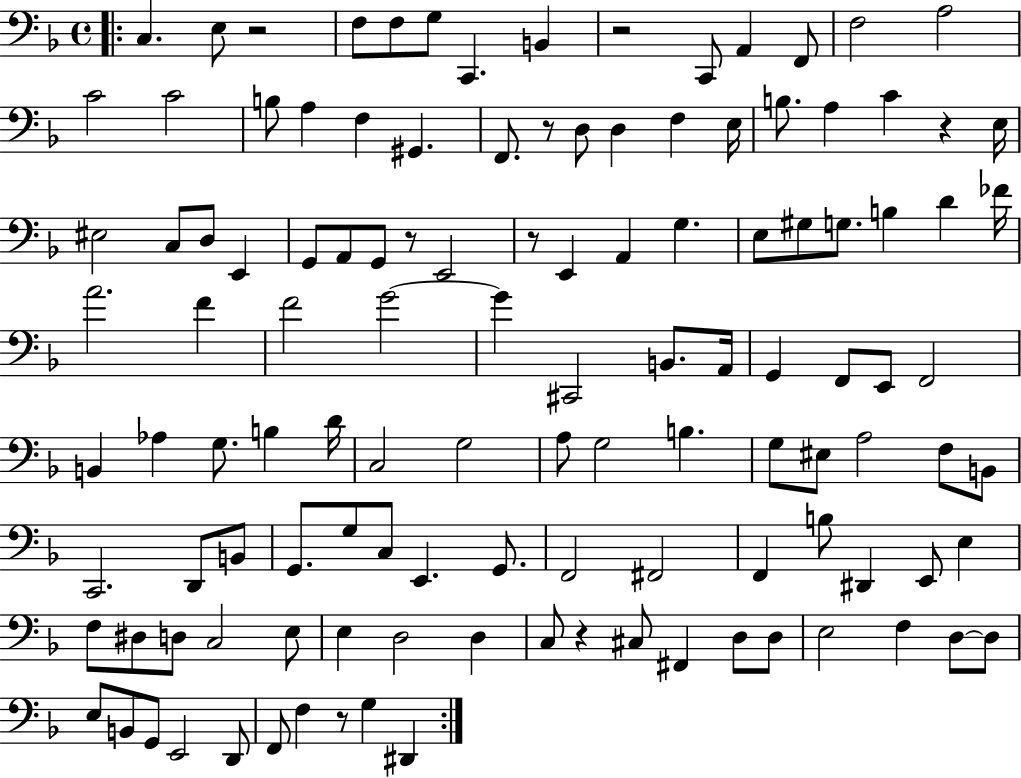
{
  \clef bass
  \time 4/4
  \defaultTimeSignature
  \key f \major
  \repeat volta 2 { \bar ".|:" c4. e8 r2 | f8 f8 g8 c,4. b,4 | r2 c,8 a,4 f,8 | f2 a2 | \break c'2 c'2 | b8 a4 f4 gis,4. | f,8. r8 d8 d4 f4 e16 | b8. a4 c'4 r4 e16 | \break eis2 c8 d8 e,4 | g,8 a,8 g,8 r8 e,2 | r8 e,4 a,4 g4. | e8 gis8 g8. b4 d'4 fes'16 | \break a'2. f'4 | f'2 g'2~ | g'4 cis,2 b,8. a,16 | g,4 f,8 e,8 f,2 | \break b,4 aes4 g8. b4 d'16 | c2 g2 | a8 g2 b4. | g8 eis8 a2 f8 b,8 | \break c,2. d,8 b,8 | g,8. g8 c8 e,4. g,8. | f,2 fis,2 | f,4 b8 dis,4 e,8 e4 | \break f8 dis8 d8 c2 e8 | e4 d2 d4 | c8 r4 cis8 fis,4 d8 d8 | e2 f4 d8~ d8 | \break e8 b,8 g,8 e,2 d,8 | f,8 f4 r8 g4 dis,4 | }
}